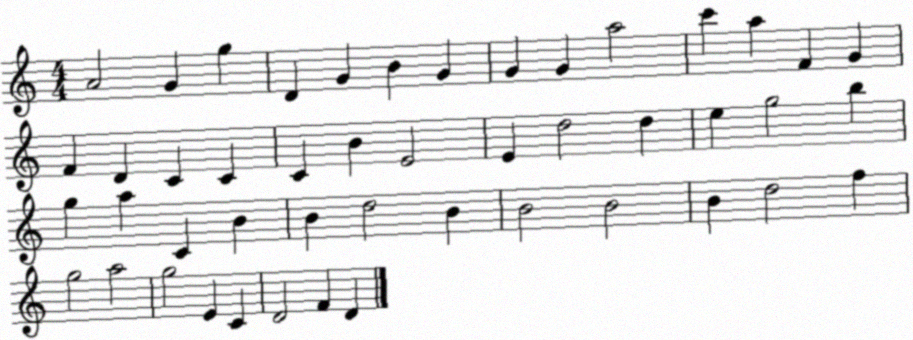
X:1
T:
M:4/4
L:1/8
K:C
A4 G2 g2 | D2 G2 B2 G2 | G2 G2 a4 | c'2 a2 F2 G2 |
F2 D2 C2 C2 | C2 B2 E4 | E2 d4 d2 | e2 g4 b2 |
g2 a2 C2 B2 | B2 d4 B2 | B4 B4 | B2 d4 f2 |
g4 a4 | g4 E2 C2 | D4 F2 D2 |]